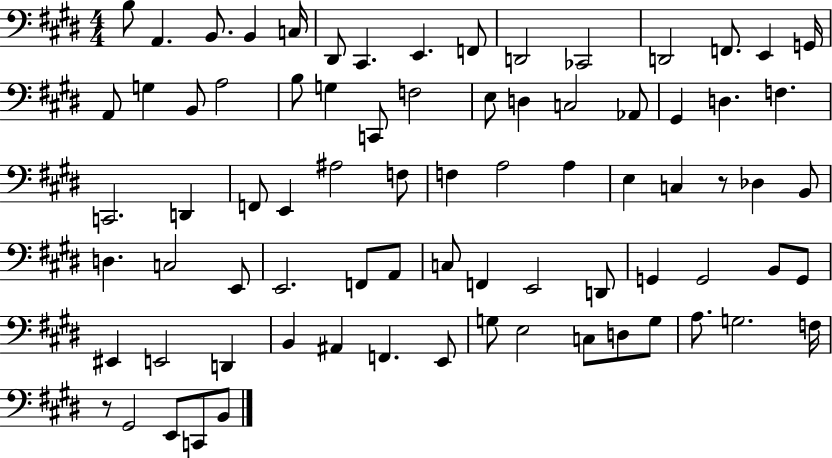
B3/e A2/q. B2/e. B2/q C3/s D#2/e C#2/q. E2/q. F2/e D2/h Cb2/h D2/h F2/e. E2/q G2/s A2/e G3/q B2/e A3/h B3/e G3/q C2/e F3/h E3/e D3/q C3/h Ab2/e G#2/q D3/q. F3/q. C2/h. D2/q F2/e E2/q A#3/h F3/e F3/q A3/h A3/q E3/q C3/q R/e Db3/q B2/e D3/q. C3/h E2/e E2/h. F2/e A2/e C3/e F2/q E2/h D2/e G2/q G2/h B2/e G2/e E#2/q E2/h D2/q B2/q A#2/q F2/q. E2/e G3/e E3/h C3/e D3/e G3/e A3/e. G3/h. F3/s R/e G#2/h E2/e C2/e B2/e